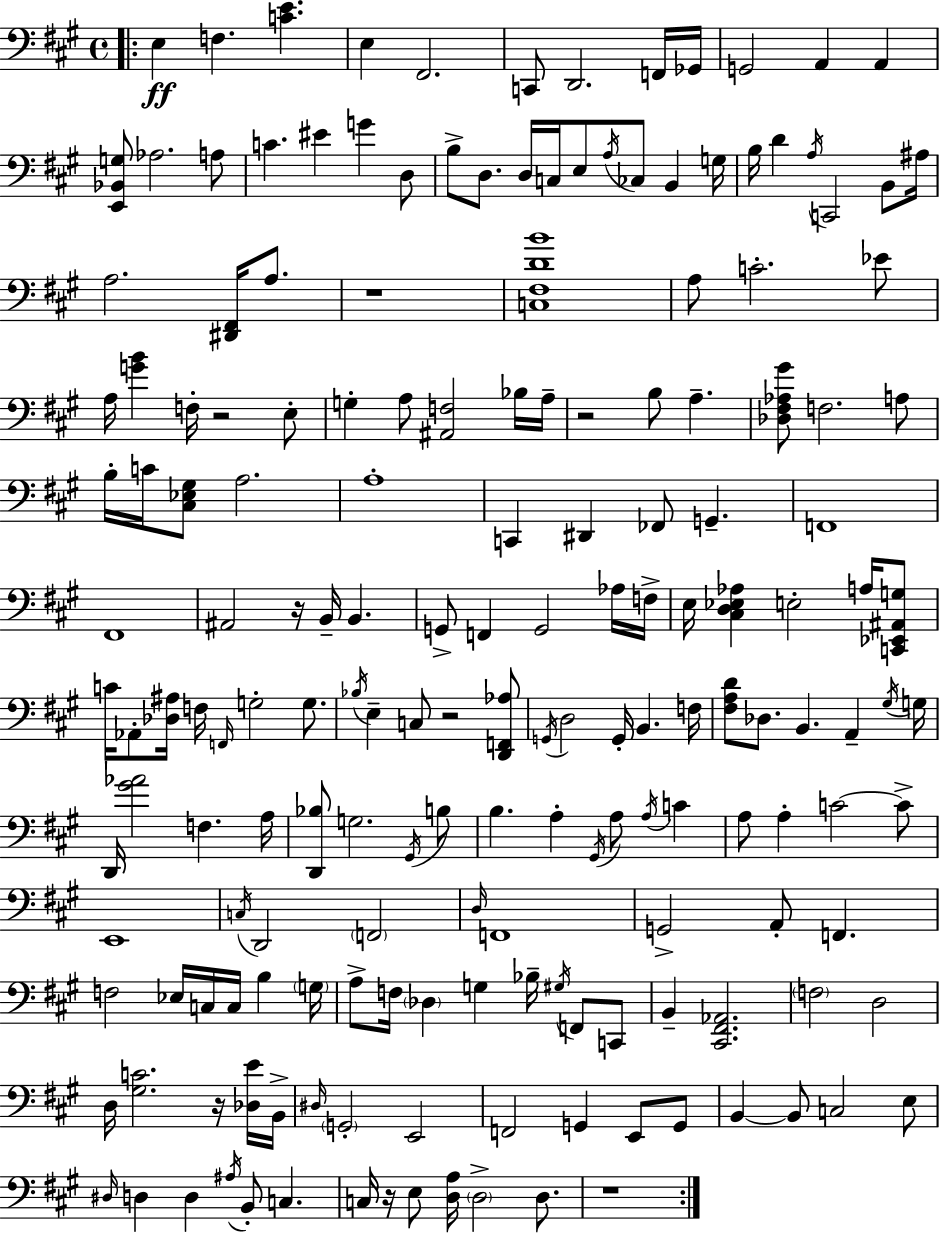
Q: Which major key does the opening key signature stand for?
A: A major